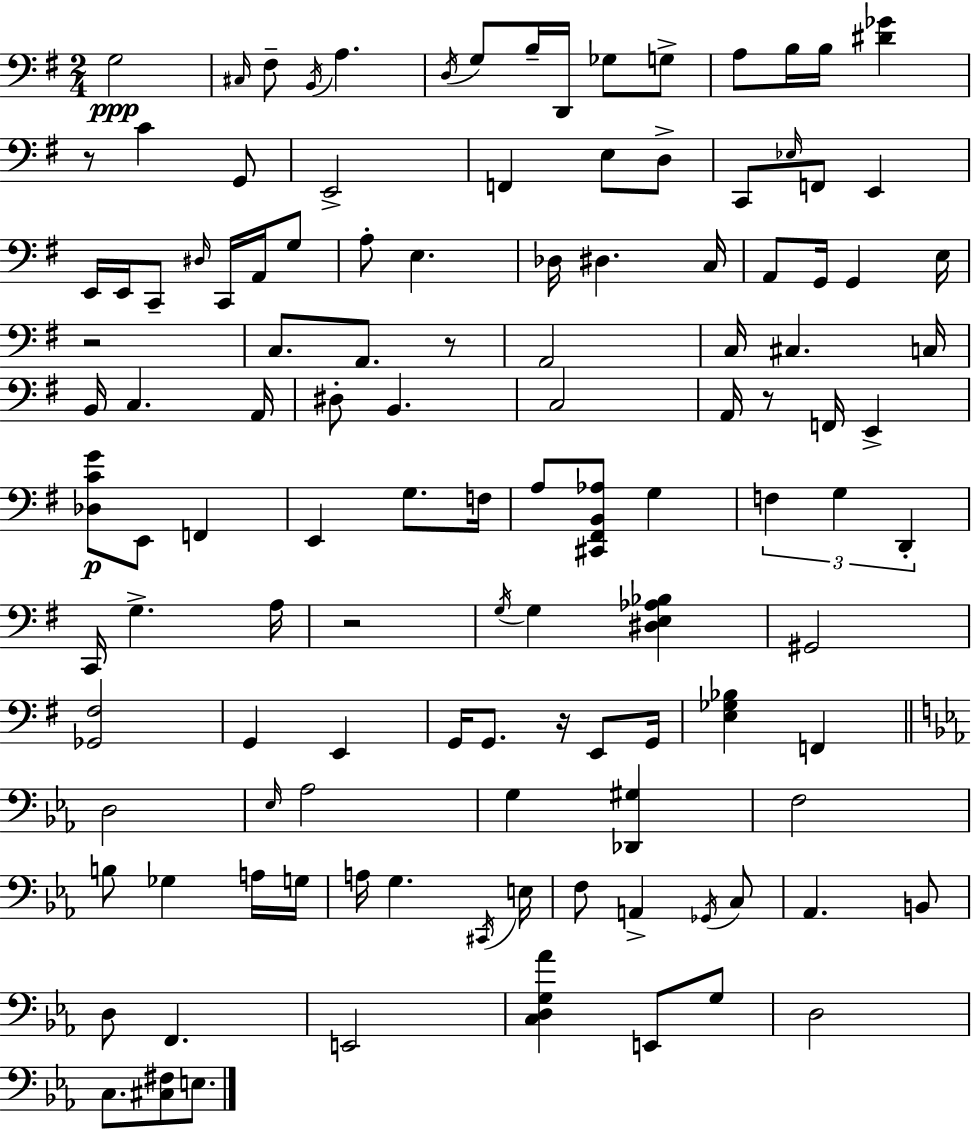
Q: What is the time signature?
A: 2/4